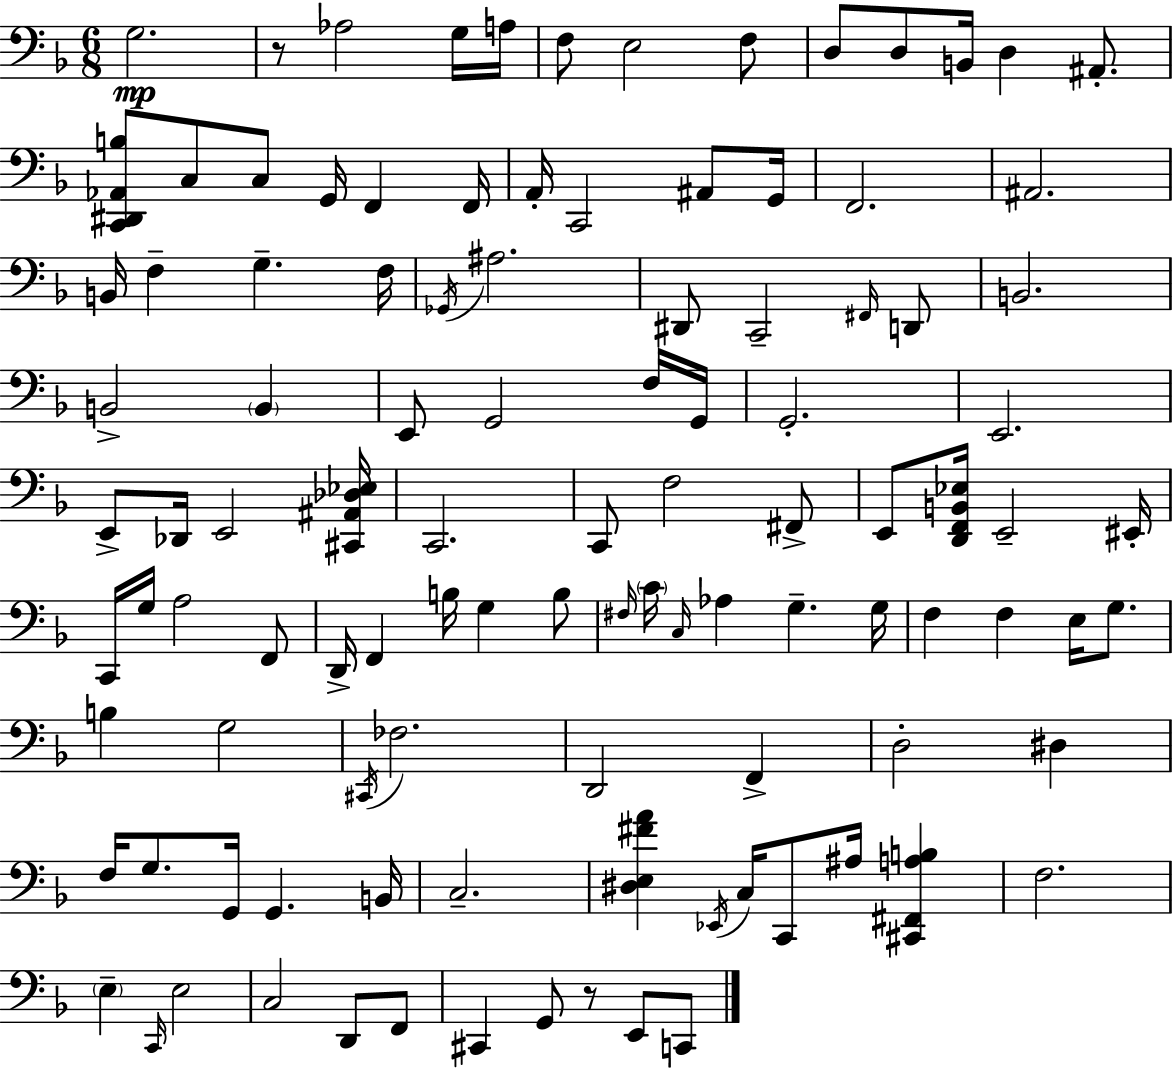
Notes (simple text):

G3/h. R/e Ab3/h G3/s A3/s F3/e E3/h F3/e D3/e D3/e B2/s D3/q A#2/e. [C2,D#2,Ab2,B3]/e C3/e C3/e G2/s F2/q F2/s A2/s C2/h A#2/e G2/s F2/h. A#2/h. B2/s F3/q G3/q. F3/s {Gb2/s} A#3/h. D#2/e C2/h {F#2/s} D2/e B2/h. B2/h B2/q E2/e G2/h F3/s G2/s G2/h. E2/h. E2/e Db2/s E2/h [C#2,A#2,Db3,Eb3]/s C2/h. C2/e F3/h F#2/e E2/e [D2,F2,B2,Eb3]/s E2/h E#2/s C2/s G3/s A3/h F2/e D2/s F2/q B3/s G3/q B3/e {F#3/s} C4/s {C3/s} Ab3/q G3/q. G3/s F3/q F3/q E3/s G3/e. B3/q G3/h {C#2/s} Fb3/h. D2/h F2/q D3/h D#3/q F3/s G3/e. G2/s G2/q. B2/s C3/h. [D#3,E3,F#4,A4]/q {Eb2/s} C3/s C2/e A#3/s [C#2,F#2,A3,B3]/q F3/h. E3/q {C2/s} E3/h C3/h D2/e F2/e C#2/q G2/e R/e E2/e C2/e